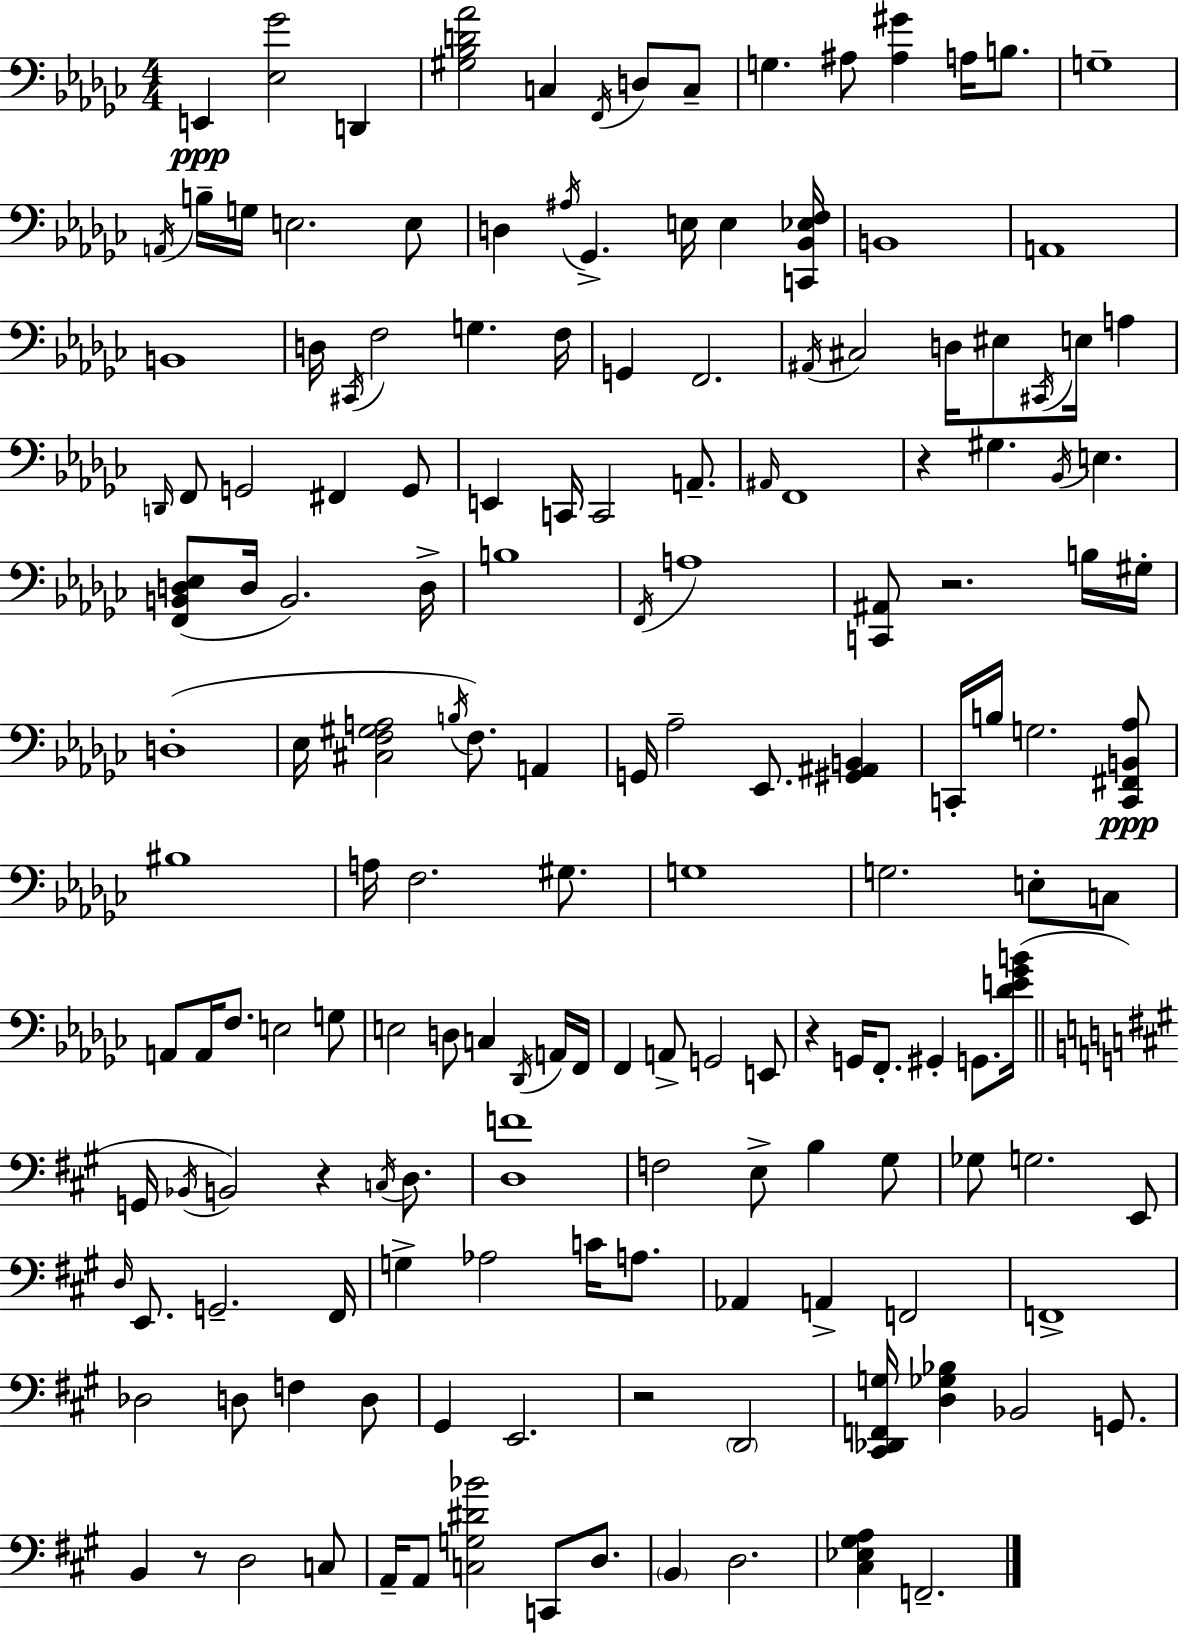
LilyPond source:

{
  \clef bass
  \numericTimeSignature
  \time 4/4
  \key ees \minor
  e,4\ppp <ees ges'>2 d,4 | <gis bes d' aes'>2 c4 \acciaccatura { f,16 } d8 c8-- | g4. ais8 <ais gis'>4 a16 b8. | g1-- | \break \acciaccatura { a,16 } b16-- g16 e2. e8 | d4 \acciaccatura { ais16 } ges,4.-> e16 e4 <c, bes, ees f>16 | b,1 | a,1 | \break b,1 | d16 \acciaccatura { cis,16 } f2 g4. f16 | g,4 f,2. | \acciaccatura { ais,16 } cis2 d16 eis8 \acciaccatura { cis,16 } e16 a4 | \break \grace { d,16 } f,8 g,2 fis,4 g,8 | e,4 c,16 c,2 a,8.-- | \grace { ais,16 } f,1 | r4 gis4. \acciaccatura { bes,16 } e4. | \break <f, b, d ees>8( d16 b,2.) d16-> | b1 | \acciaccatura { f,16 } a1 | <c, ais,>8 r2. b16 gis16-. | \break d1-.( | ees16 <cis f gis a>2 \acciaccatura { b16 }) f8. a,4 | g,16 aes2-- ees,8. <gis, ais, b,>4 | c,16-. b16 g2. <c, fis, b, aes>8\ppp | \break bis1 | a16 f2. gis8. | g1 | g2. e8-. c8 | \break a,8 a,16 f8. e2 g8 | e2 d8 c4 \acciaccatura { des,16 } a,16 f,16 | f,4 a,8-> g,2 e,8 | r4 g,16 f,8.-. gis,4-. g,8. <des' e' ges' b'>16( | \break \bar "||" \break \key a \major g,16 \acciaccatura { bes,16 } b,2) r4 \acciaccatura { c16 } d8. | <d f'>1 | f2 e8-> b4 gis8 | ges8 g2. e,8 | \break \grace { d16 } e,8. g,2.-- fis,16 | g4-> aes2 c'16 a8. | aes,4 a,4-> f,2 | f,1-> | \break des2 d8 f4 d8 | gis,4 e,2. | r2 \parenthesize d,2 | <cis, des, f, g>16 <d ges bes>4 bes,2 g,8. | \break b,4 r8 d2 c8 | a,16-- a,8 <c g dis' bes'>2 c,8 d8. | \parenthesize b,4 d2. | <cis ees gis a>4 f,2.-- | \break \bar "|."
}